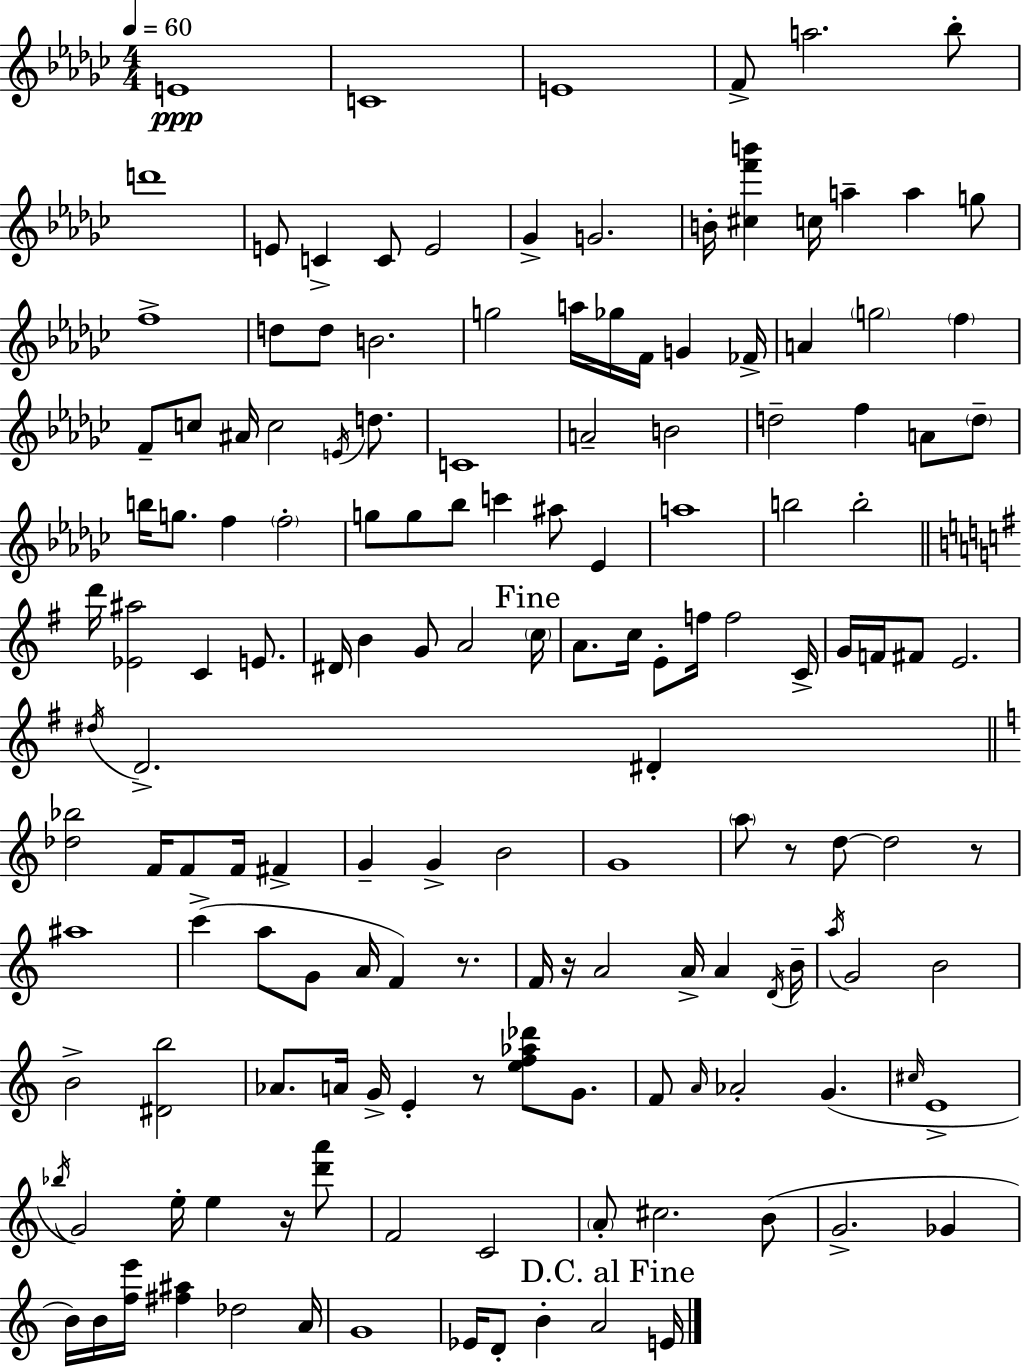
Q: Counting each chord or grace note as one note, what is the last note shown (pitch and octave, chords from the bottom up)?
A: E4